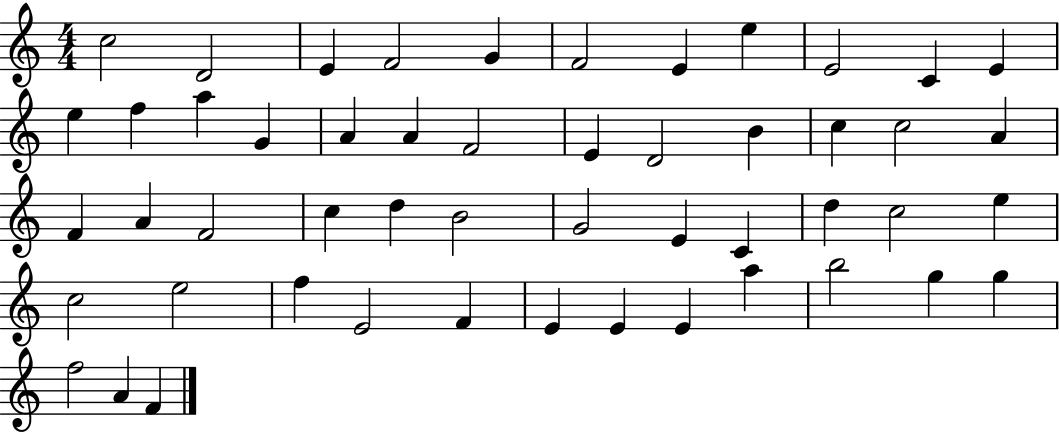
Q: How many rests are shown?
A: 0